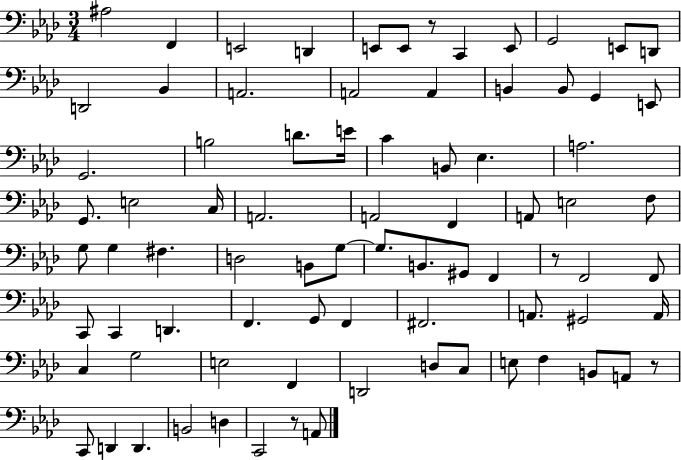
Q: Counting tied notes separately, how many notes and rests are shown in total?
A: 81